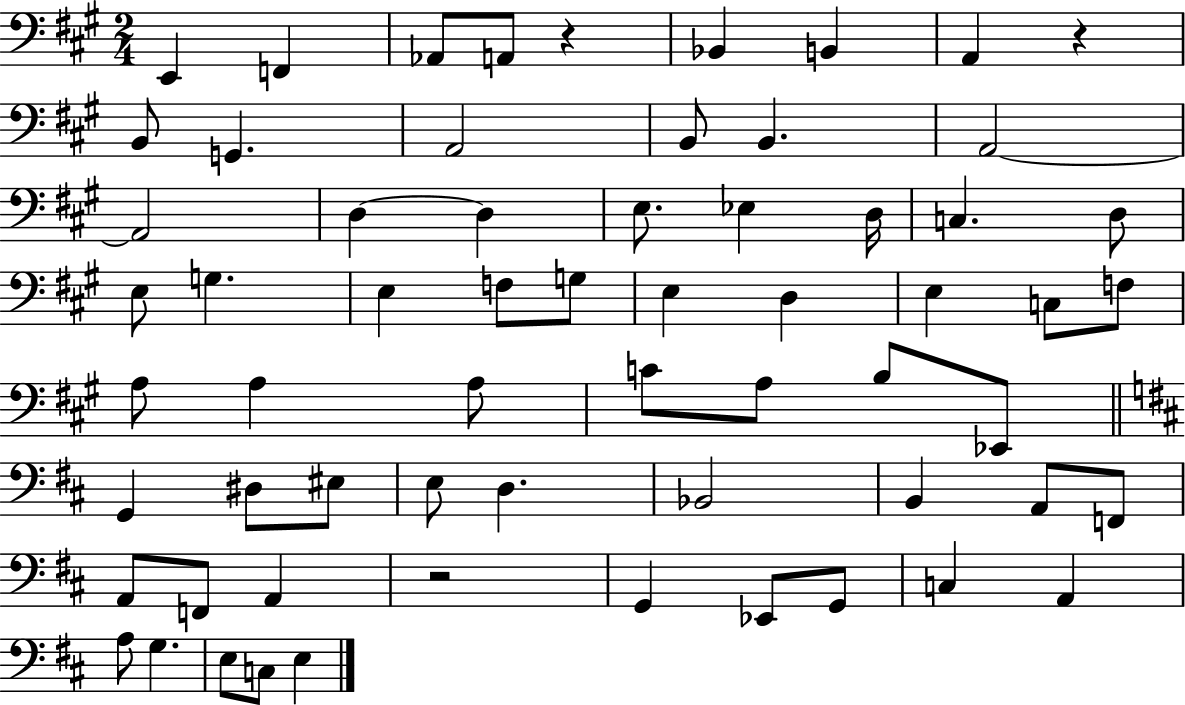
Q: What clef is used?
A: bass